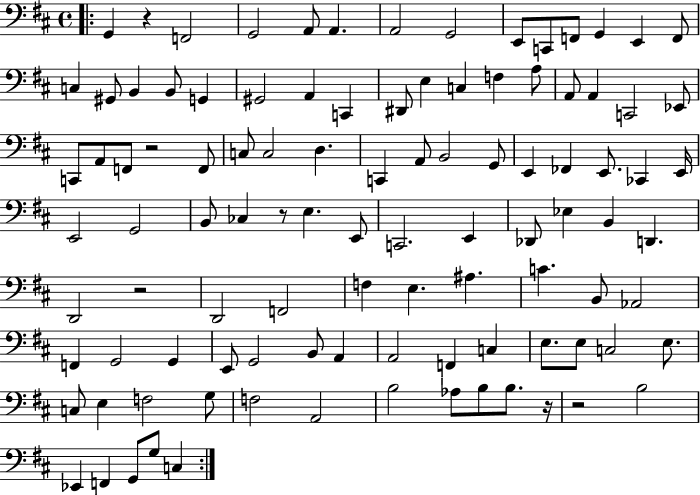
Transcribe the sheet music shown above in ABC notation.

X:1
T:
M:C
L:1/8
K:D clef=bass
|: G,,2 z2 =F,,4 | G,,4 A,, A,,3 | A,,4 G,,4 | E,, =C,, =F,, G,,2 E,,2 =F,, |
=C,2 ^G,, B,,2 B,, =G,,2 | ^G,,4 A,,2 =C,,2 | ^D,, E,2 =C,2 =F,2 A, | A,, A,,2 =C,,4 _E,, |
=C,, A,, =F,, z4 =F,, | =C, =C,4 D,3 | =C,,2 A,, B,,4 G,, | E,,2 _F,,2 E,,3/2 _C,,2 E,,/2 |
E,,4 G,,4 | B,, _C,2 z E,3 E,, | =C,,6 E,,2 | _D,, _E,2 B,,2 =D,,3 |
D,,4 z4 | D,,4 =F,,4 | =F,2 E,3 ^A,3 | =C3 B,, _A,,4 |
=F,,2 G,,4 G,,2 | E,, G,,4 B,, A,,2 | A,,4 =F,,2 =C,2 | E,3/2 E, =C,4 E,3/2 |
=C, E,2 =F,4 G, | =F,4 A,,4 | B,4 _A, B, B,3/2 z/2 | z4 B,4 |
_E,,2 =F,,2 G,, G, =C,2 :|